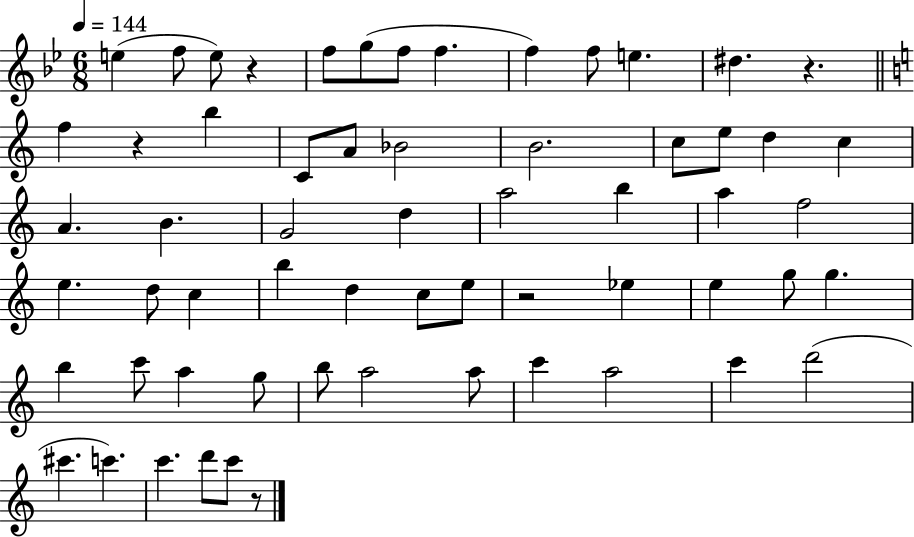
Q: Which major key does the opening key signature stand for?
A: Bb major